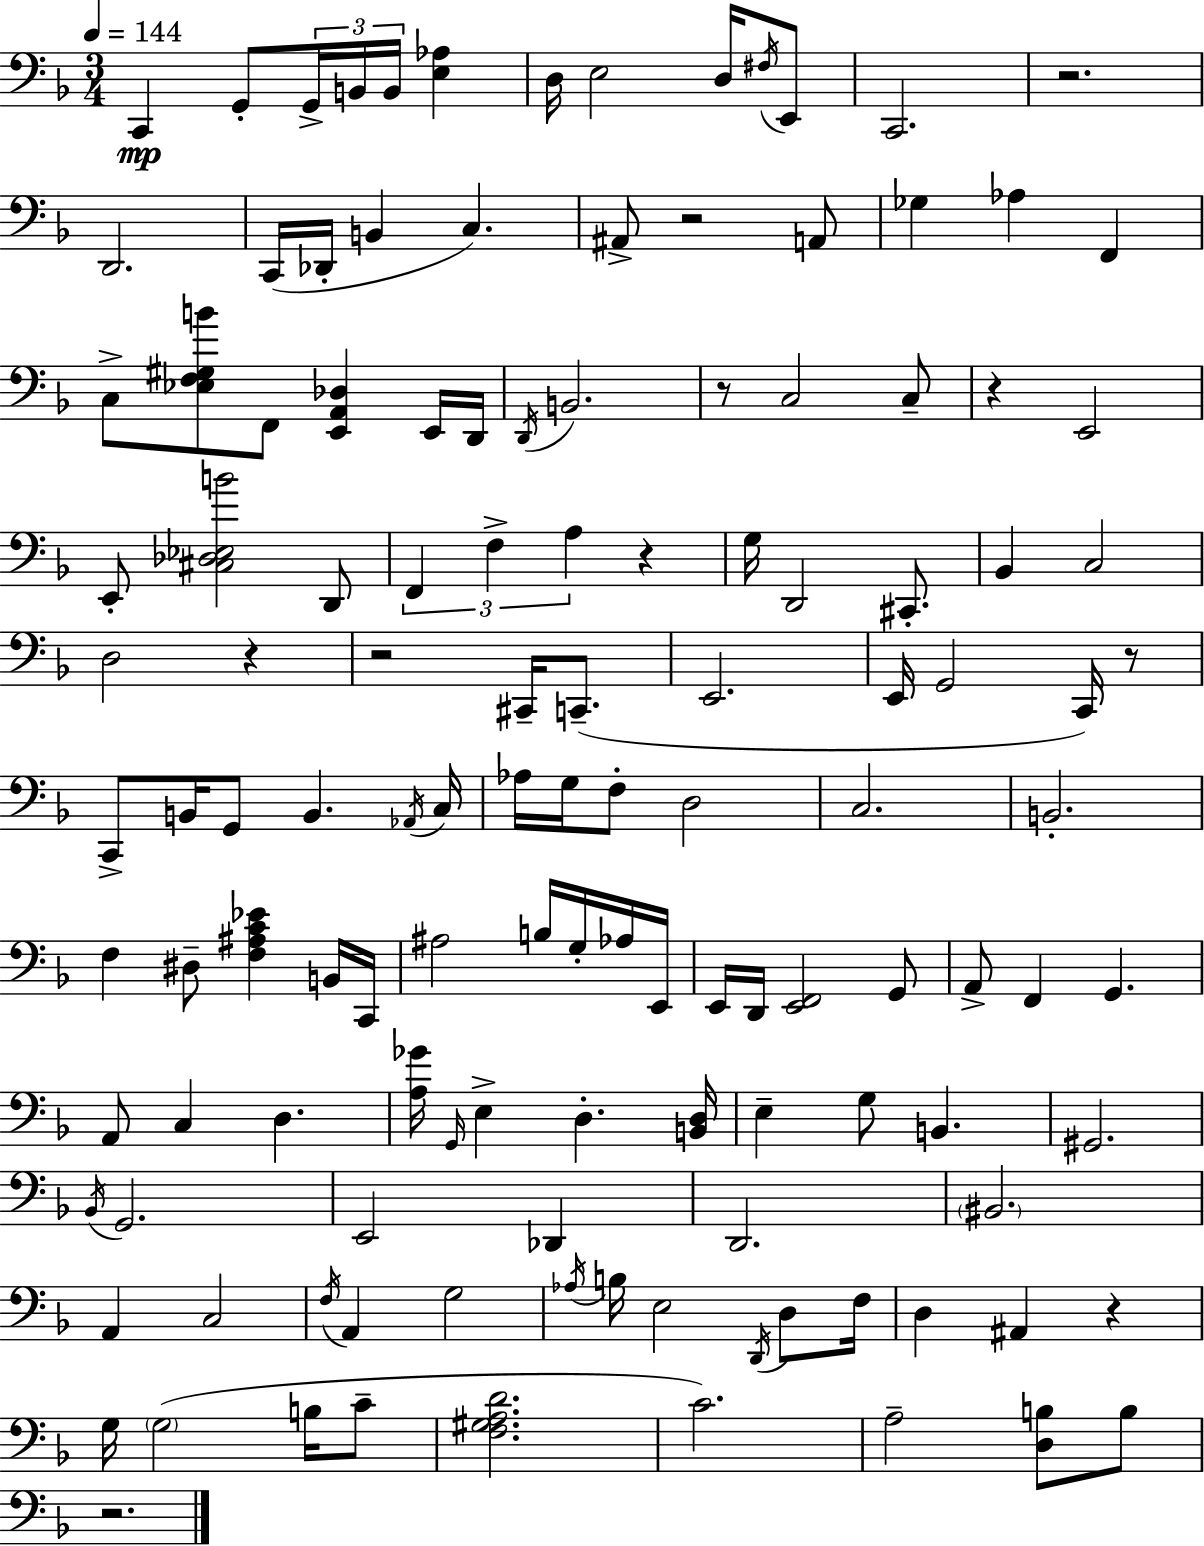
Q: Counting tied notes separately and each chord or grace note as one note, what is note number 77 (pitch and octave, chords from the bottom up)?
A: G2